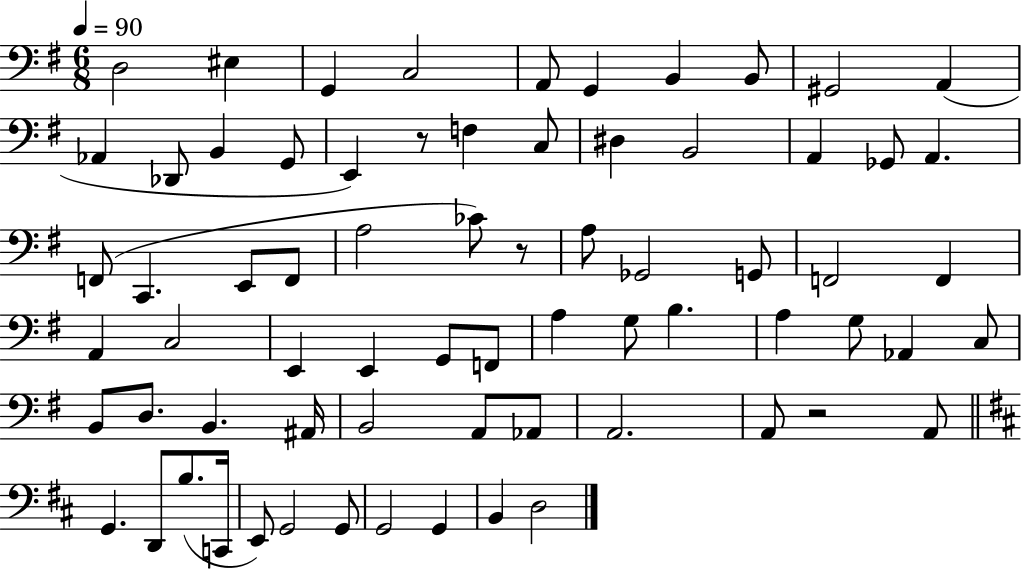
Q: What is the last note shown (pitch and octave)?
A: D3